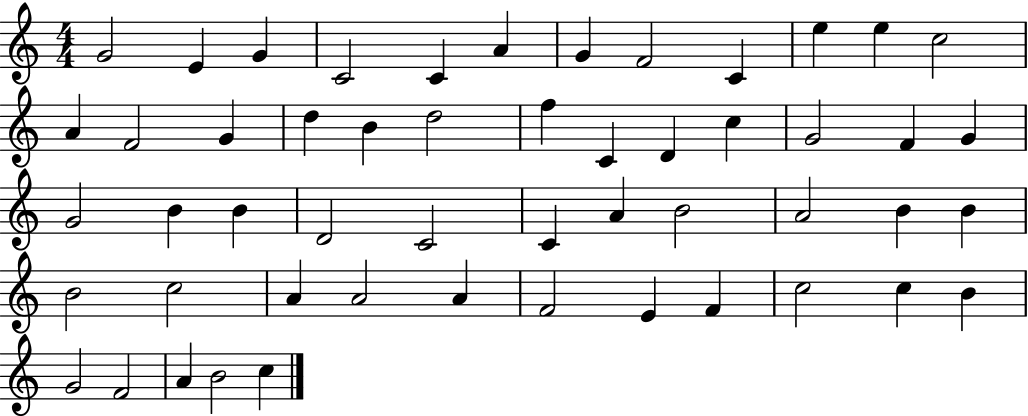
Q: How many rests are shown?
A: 0